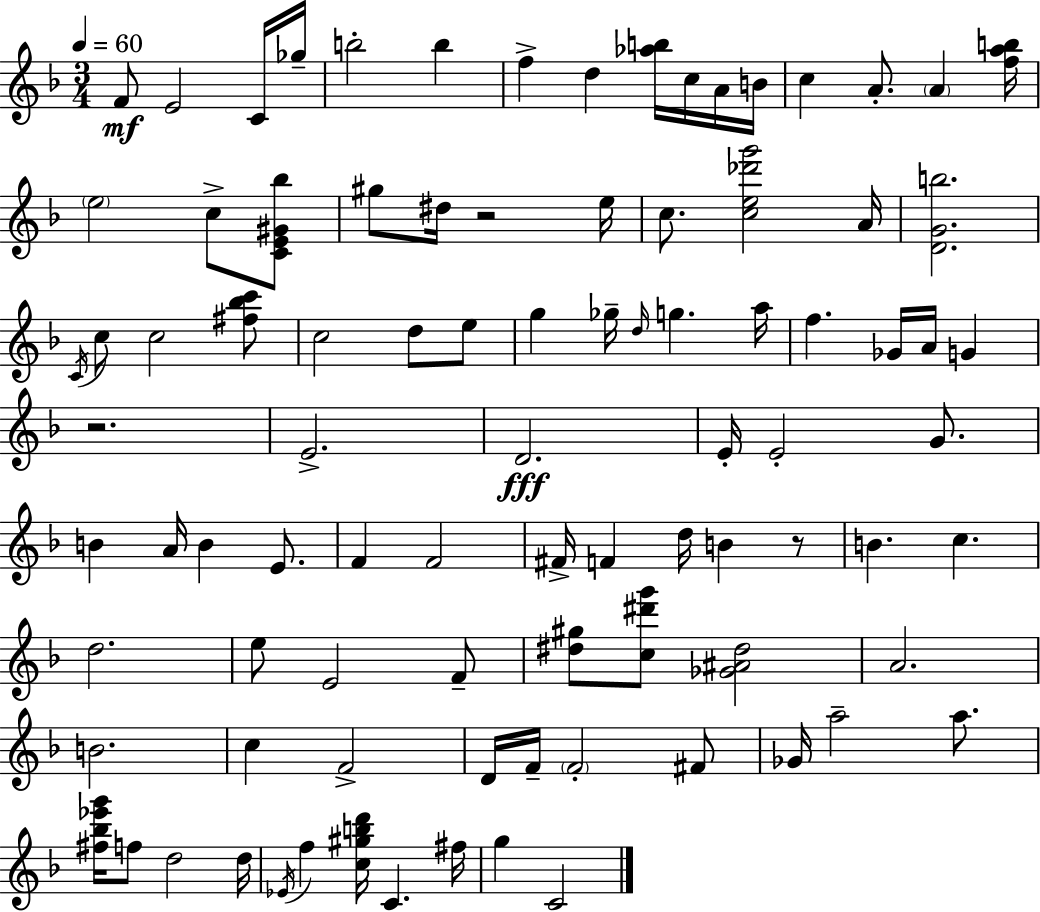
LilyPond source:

{
  \clef treble
  \numericTimeSignature
  \time 3/4
  \key d \minor
  \tempo 4 = 60
  f'8\mf e'2 c'16 ges''16-- | b''2-. b''4 | f''4-> d''4 <aes'' b''>16 c''16 a'16 b'16 | c''4 a'8.-. \parenthesize a'4 <f'' a'' b''>16 | \break \parenthesize e''2 c''8-> <c' e' gis' bes''>8 | gis''8 dis''16 r2 e''16 | c''8. <c'' e'' des''' g'''>2 a'16 | <d' g' b''>2. | \break \acciaccatura { c'16 } c''8 c''2 <fis'' bes'' c'''>8 | c''2 d''8 e''8 | g''4 ges''16-- \grace { d''16 } g''4. a''16 | f''4. ges'16 a'16 g'4 | \break r2. | e'2.-> | d'2.\fff | e'16-. e'2-. g'8. | \break b'4 a'16 b'4 e'8. | f'4 f'2 | fis'16-> f'4 d''16 b'4 r8 | b'4. c''4. | \break d''2. | e''8 e'2 f'8-- | <dis'' gis''>8 <c'' dis''' g'''>8 <ges' ais' dis''>2 | a'2. | \break b'2. | c''4 f'2-> | d'16 f'16-- \parenthesize f'2-. fis'8 | ges'16 a''2-- a''8. | \break <fis'' bes'' ees''' g'''>16 f''8 d''2 d''16 | \acciaccatura { ees'16 } f''4 <c'' gis'' b'' d'''>16 c'4. fis''16 | g''4 c'2 | \bar "|."
}